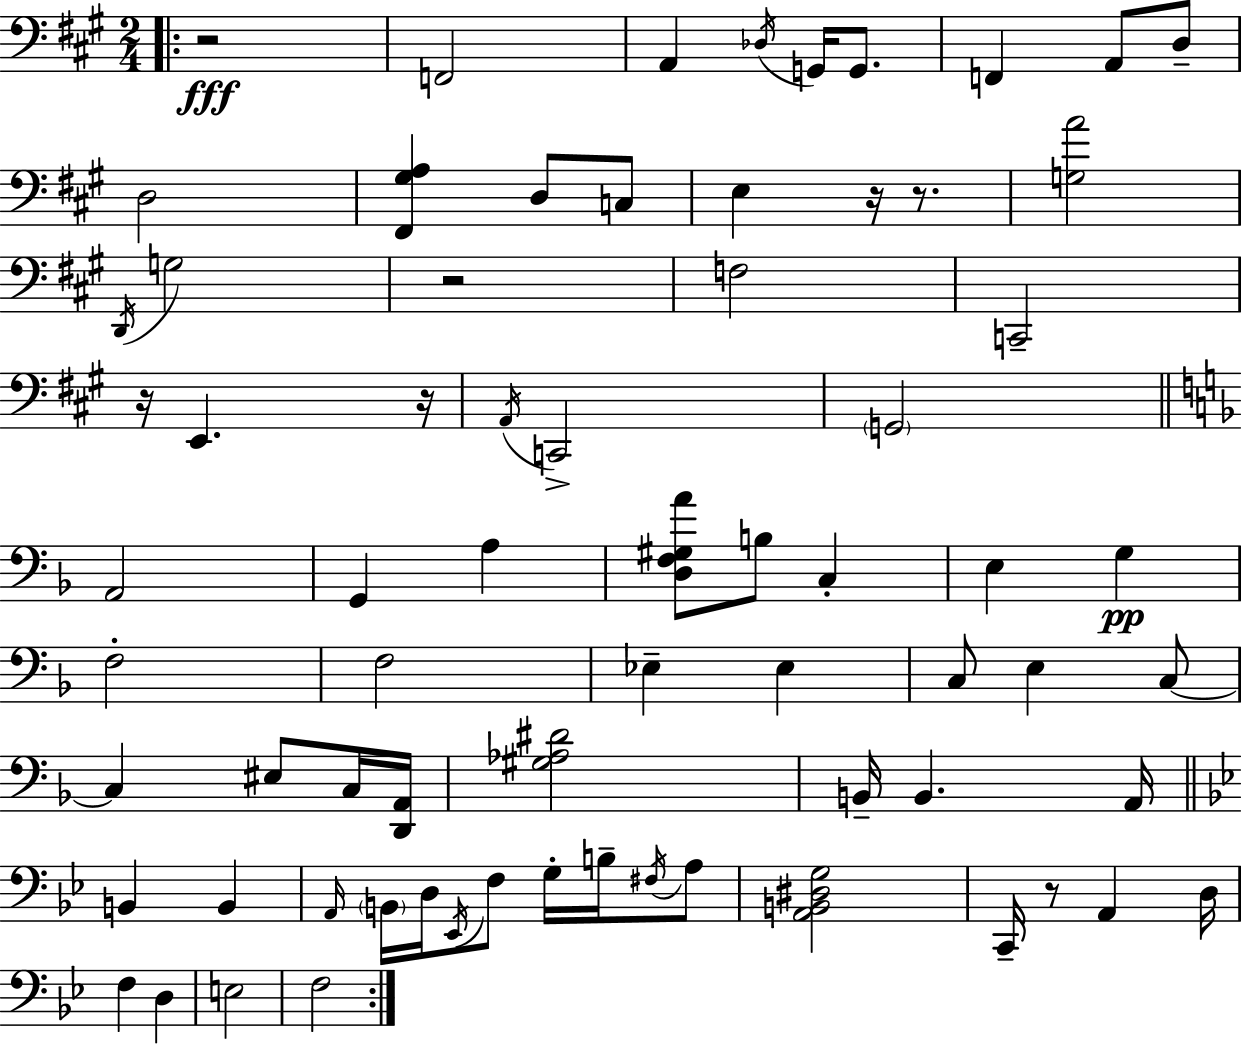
R/h F2/h A2/q {Db3/s} G2/s G2/e. F2/q A2/e D3/e D3/h [F#2,G#3,A3]/q D3/e C3/e E3/q R/s R/e. [G3,A4]/h {D2/s} G3/h R/h F3/h C2/h R/s E2/q. R/s {A2/s} C2/h G2/h A2/h G2/q A3/q [D3,F3,G#3,A4]/e B3/e C3/q E3/q G3/q F3/h F3/h Eb3/q Eb3/q C3/e E3/q C3/e C3/q E#3/e C3/s [D2,A2]/s [G#3,Ab3,D#4]/h B2/s B2/q. A2/s B2/q B2/q {A2/s} B2/s D3/s {Eb2/s} F3/e G3/s B3/s {F#3/s} A3/e [A2,B2,D#3,G3]/h C2/s R/e A2/q D3/s F3/q D3/q E3/h F3/h